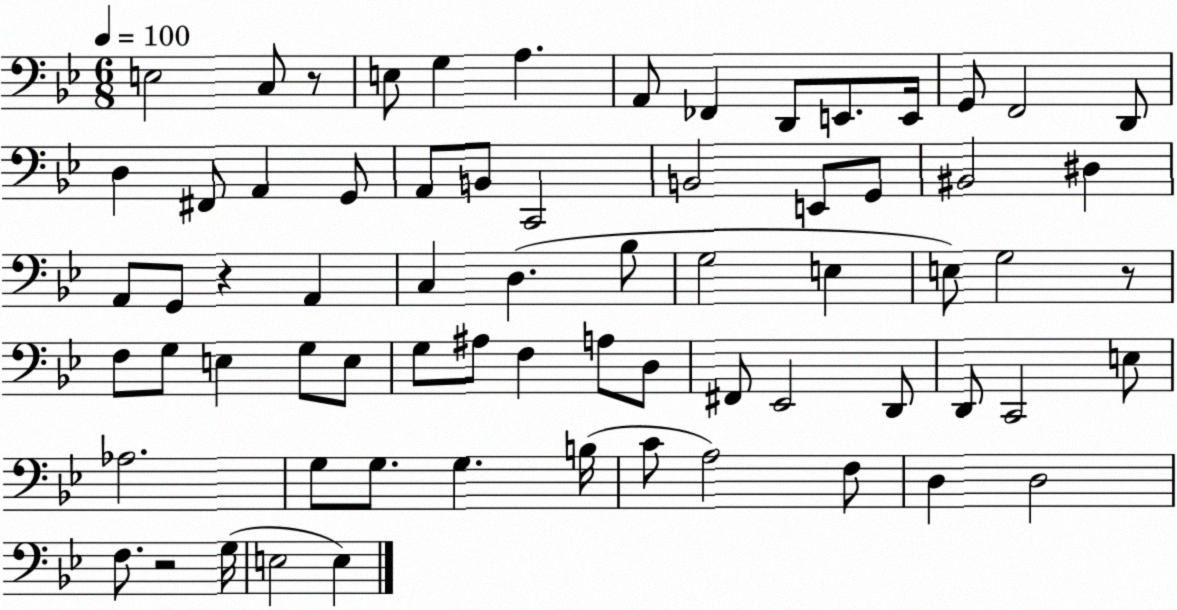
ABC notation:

X:1
T:
M:6/8
L:1/8
Q:1/4=100
K:Bb clef=bass
=E,4 C, z | =E, G,2 A,3 | A,, _F,,2 D,, =E,,3/2 =E,,/2 | G,, F,,4 D,, |
D,2 ^F,, A,,2 G,, | A,, =B,, C,,4 | =B,,4 =E,, G,, | ^B,,4 ^D,2 |
A,, G,, z2 A,,2 | C,2 (D,3 B, | G,4 =E,2 | =E,) G,4 z |
F, G, =E,2 G, =E, | G, ^A, F,2 =A, D, | ^F,, E,,4 D,, | D,, C,,4 =E, |
_A,6 | G, G,3/2 G,3 (=B,/2 | C A,4) F, | D,2 D,4 |
F,3/2 z4 (G,/2 | =E,4 =E,2) |]